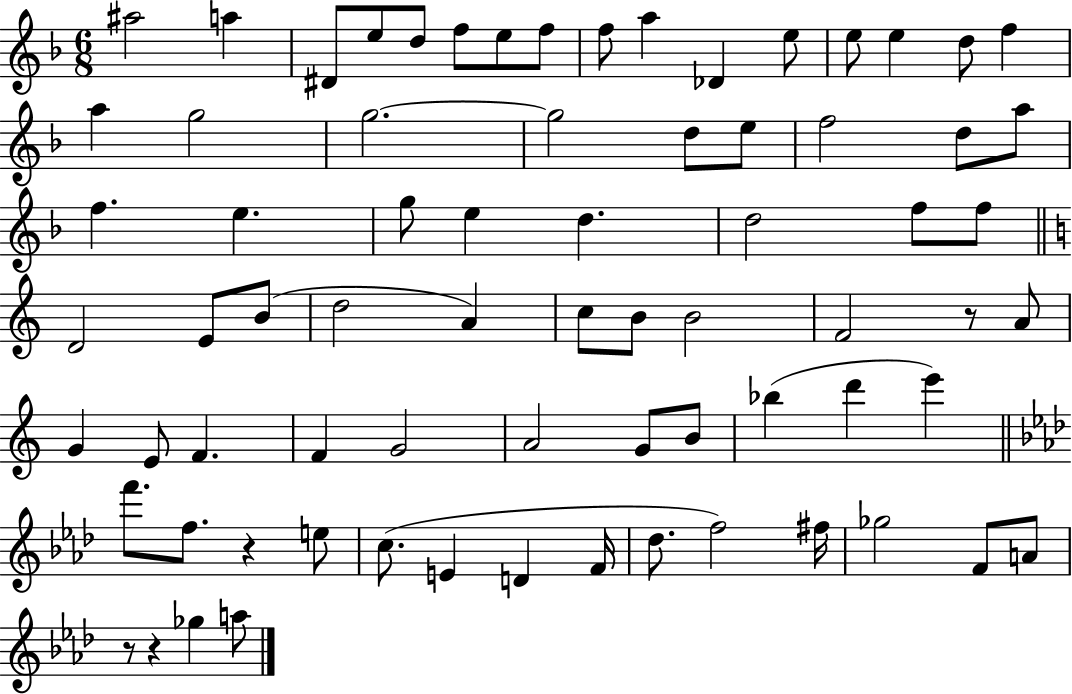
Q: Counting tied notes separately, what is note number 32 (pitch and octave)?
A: F5